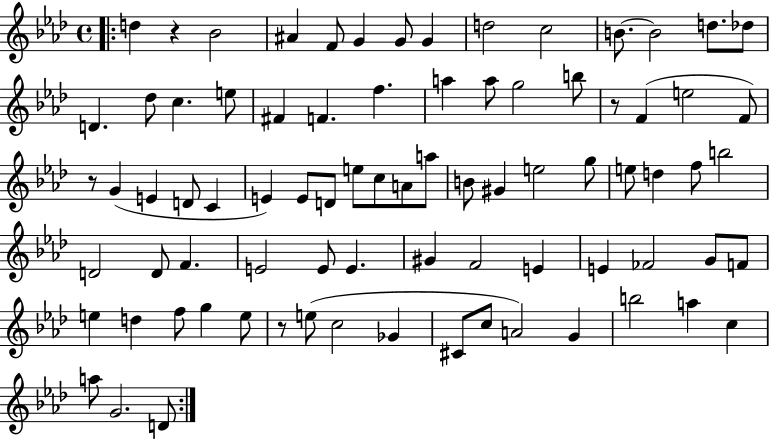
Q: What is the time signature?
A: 4/4